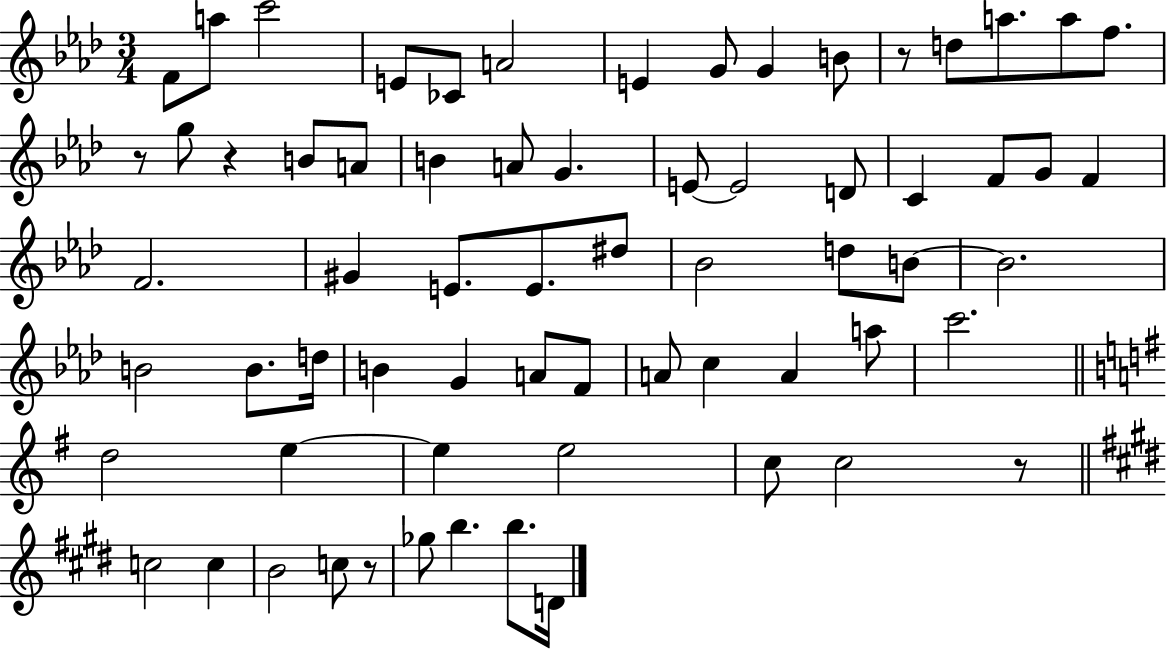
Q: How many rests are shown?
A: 5